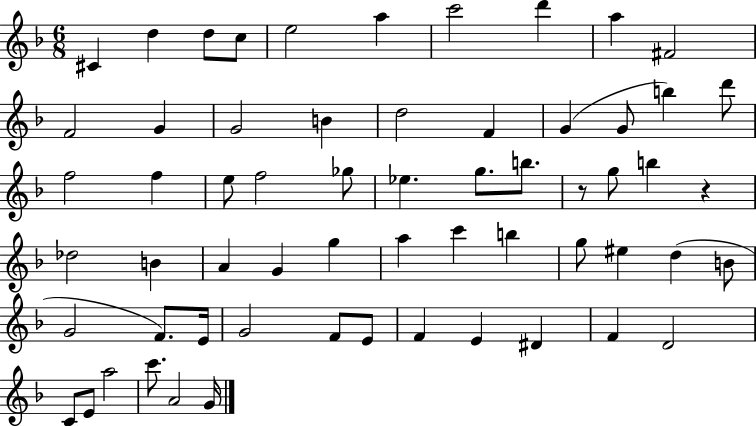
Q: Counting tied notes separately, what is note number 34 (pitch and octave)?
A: G4